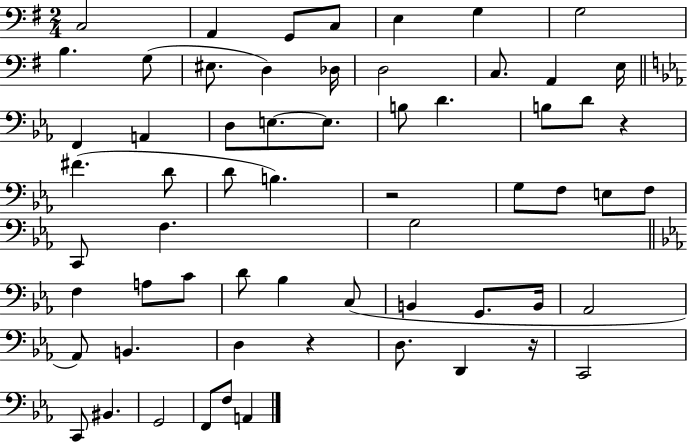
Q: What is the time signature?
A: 2/4